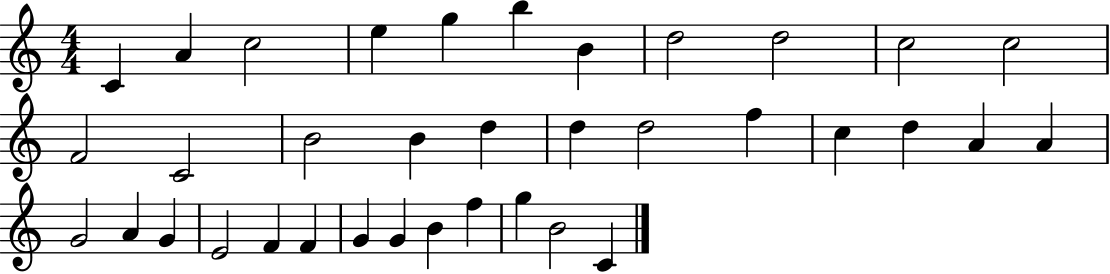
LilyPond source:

{
  \clef treble
  \numericTimeSignature
  \time 4/4
  \key c \major
  c'4 a'4 c''2 | e''4 g''4 b''4 b'4 | d''2 d''2 | c''2 c''2 | \break f'2 c'2 | b'2 b'4 d''4 | d''4 d''2 f''4 | c''4 d''4 a'4 a'4 | \break g'2 a'4 g'4 | e'2 f'4 f'4 | g'4 g'4 b'4 f''4 | g''4 b'2 c'4 | \break \bar "|."
}